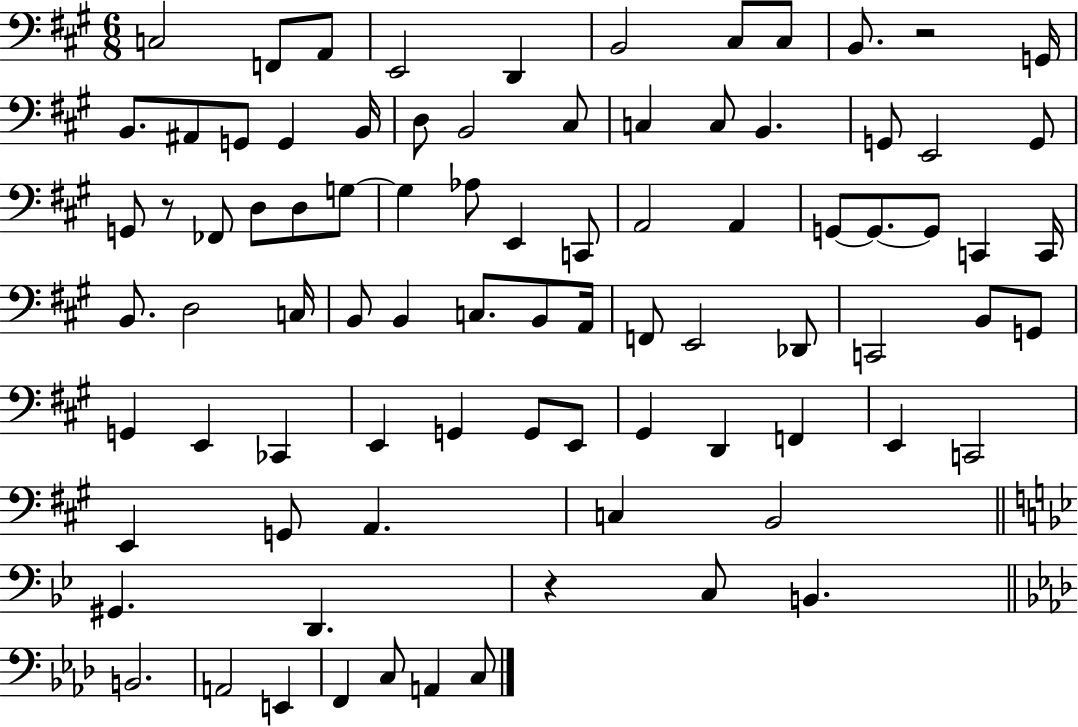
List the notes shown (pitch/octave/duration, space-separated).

C3/h F2/e A2/e E2/h D2/q B2/h C#3/e C#3/e B2/e. R/h G2/s B2/e. A#2/e G2/e G2/q B2/s D3/e B2/h C#3/e C3/q C3/e B2/q. G2/e E2/h G2/e G2/e R/e Fb2/e D3/e D3/e G3/e G3/q Ab3/e E2/q C2/e A2/h A2/q G2/e G2/e. G2/e C2/q C2/s B2/e. D3/h C3/s B2/e B2/q C3/e. B2/e A2/s F2/e E2/h Db2/e C2/h B2/e G2/e G2/q E2/q Cb2/q E2/q G2/q G2/e E2/e G#2/q D2/q F2/q E2/q C2/h E2/q G2/e A2/q. C3/q B2/h G#2/q. D2/q. R/q C3/e B2/q. B2/h. A2/h E2/q F2/q C3/e A2/q C3/e